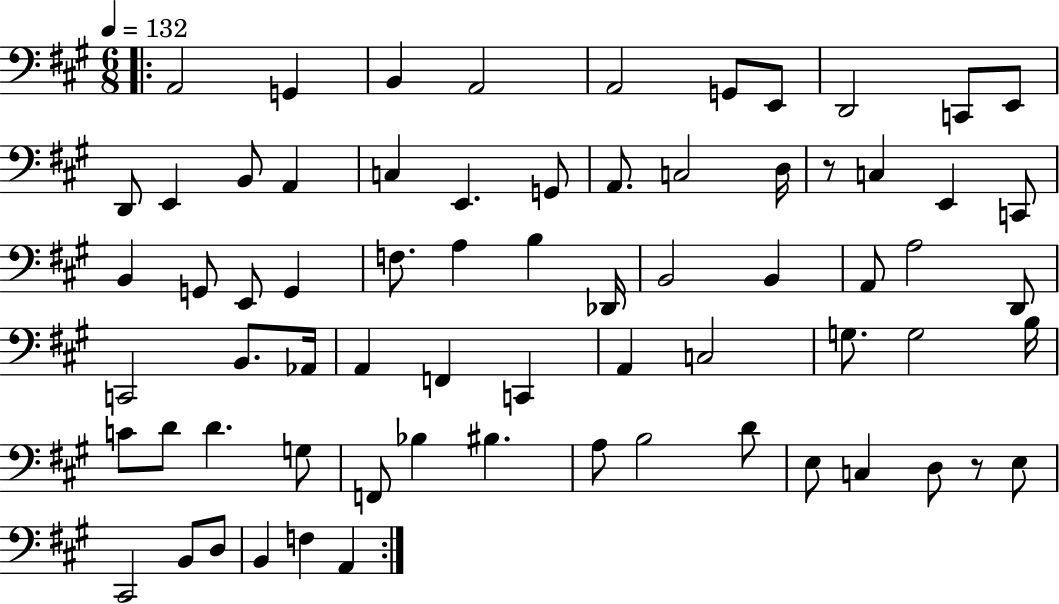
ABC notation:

X:1
T:
M:6/8
L:1/8
Q:1/4=132
K:A clef=bass
|: A,,4 =G,,2 | B,,2 A,,4 | A,,4 =G,, E,, | D,,4 =C,, E,, |
D,, E,,2 B,, A,,2 | =C,2 E,,3 =G,, | A,,3/2 =C,4 D,/2 | z =C,2 E,,2 =C,, |
B,,2 =G,, E,, =G,,2 | =F,3/2 A,2 B,2 _D,,/2 | B,,4 B,,2 | A,, A,4 D,, |
=C,,4 B,,3/2 _A,,/2 | A,,2 =F,,2 =C,,2 | A,,2 =C,4 | =G,3/2 =G,4 B,/2 |
=C D D3 =G, | =F,, _B,2 ^B,3 | A, B,4 D | E, =C,2 D, z E, |
C,,4 B,, D, | B,,2 =F,2 A,,2 :|